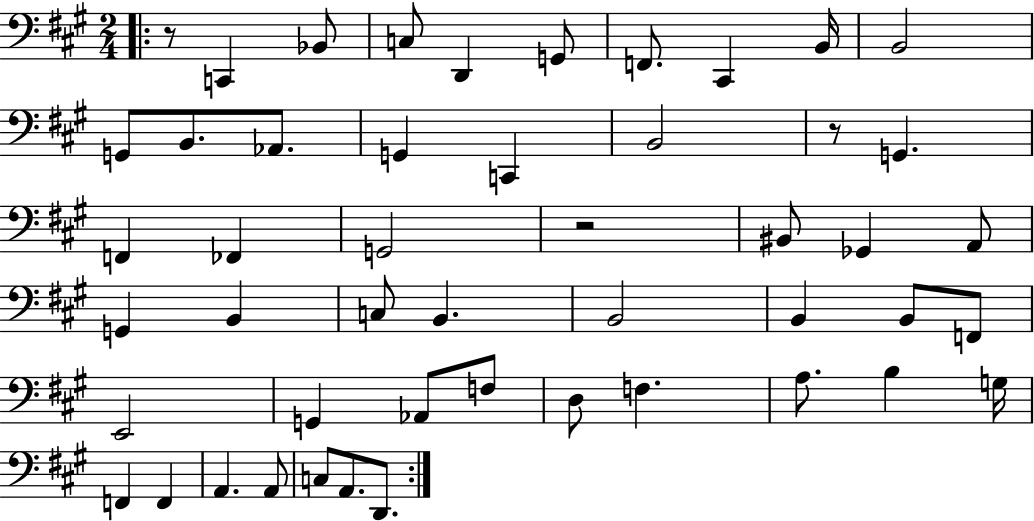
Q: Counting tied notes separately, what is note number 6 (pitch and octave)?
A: F2